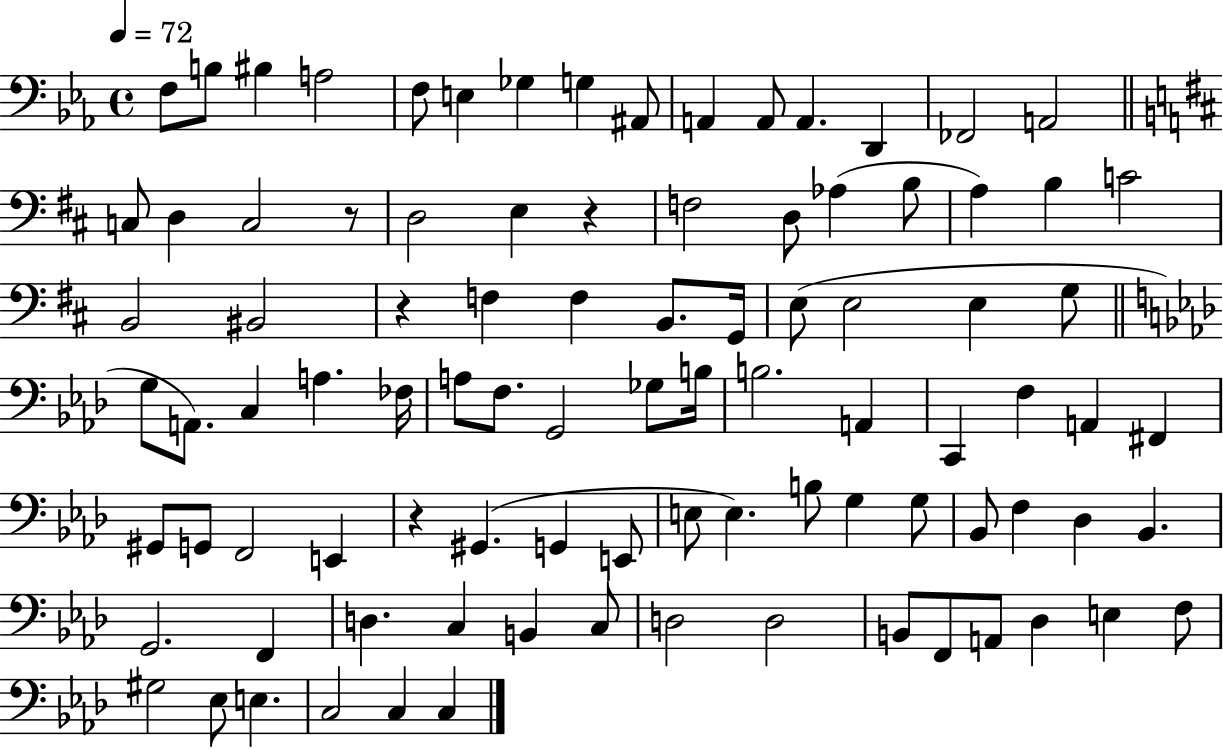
X:1
T:
M:C
L:1/8
Q:1/4=72
K:Eb clef=bass
F, =B, ^B,2 =A,4 | F, =E,2 _G,2 =G,2 ^A,, | =A,,2 =A,, =A,,3 D,,2 | _F,,4 =A,,4 ||
K:Bm clef=bass
=C, D,2 =C,4 z | D,4 E,2 z2 | =F,4 D, (_A,2 B, | A,2) B,2 =C4 |
B,,4 ^B,,4 | z2 =F,2 =F,2 B,,3/2 G,,/2 | (E, E,4 E,2 G, ||
K:Fm clef=bass
G, =A,,3/2) C,2 =A,3 _F,/2 | =A, F,3/2 G,,4 _G, =B,/2 | =B,6 =A,,2 | C,,2 F,2 =A,,2 ^F,,2 |
^G,, =G,, F,,4 =E,,2 | z2 (^G,,3 =G,,2 =E,, | =E, =E,3) =B, G,2 G, | B,, F,2 D,2 B,,3 |
G,,6 F,,2 | =D,3 C,2 =B,,2 C, | =D,4 =D,4 | =B,, F,, =A,, D,2 =E,2 F, |
^G,4 E, =E,3 | C,4 C,2 C,2 |]